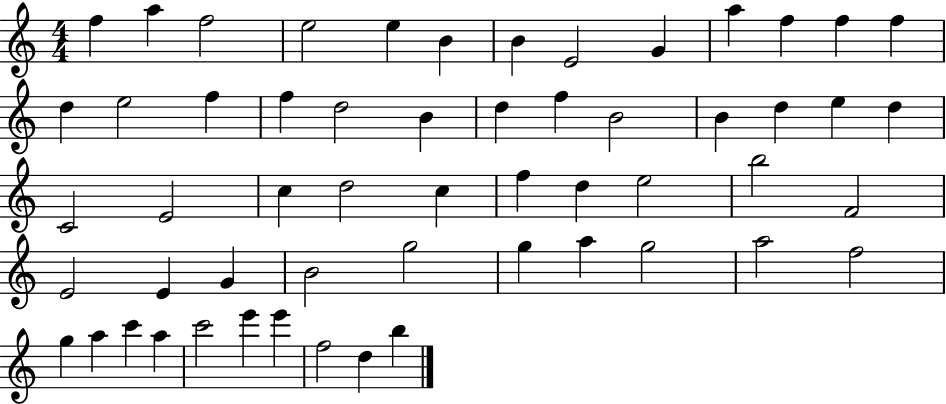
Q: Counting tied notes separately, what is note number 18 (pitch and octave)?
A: D5